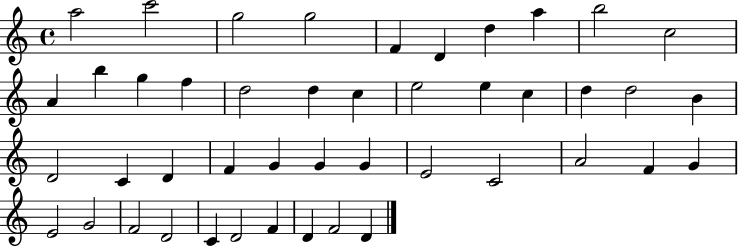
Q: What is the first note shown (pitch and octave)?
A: A5